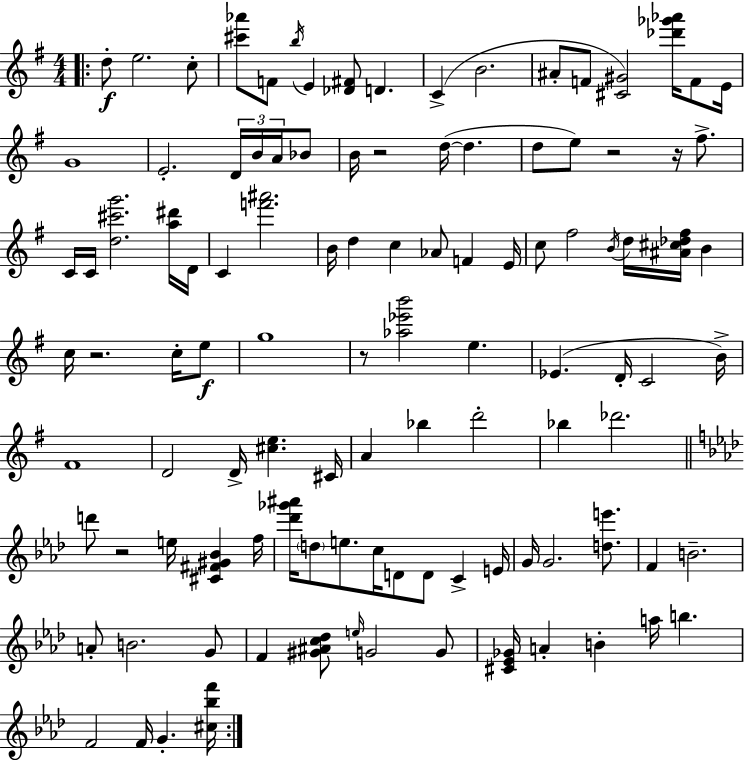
{
  \clef treble
  \numericTimeSignature
  \time 4/4
  \key g \major
  \repeat volta 2 { \bar ".|:" d''8-.\f e''2. c''8-. | <cis''' aes'''>8 f'8 \acciaccatura { b''16 } e'4 <des' fis'>8 d'4. | c'4->( b'2. | ais'8-. f'8 <cis' gis'>2) <des''' ges''' aes'''>16 f'8 e'16 | \break g'1 | e'2.-. \tuplet 3/2 { d'16 b'16 a'16 } bes'8 | b'16 r2 d''16~( d''4. | d''8 e''8) r2 r16 fis''8.-> | \break c'16 c'16 <d'' cis''' g'''>2. <a'' dis'''>16 d'16 | c'4 <f''' ais'''>2. | b'16 d''4 c''4 aes'8 f'4 e'16 | c''8 fis''2 \acciaccatura { b'16 } d''16 <ais' cis'' des'' fis''>16 b'4 | \break c''16 r2. c''16-. e''8\f | g''1 | r8 <aes'' ees''' b'''>2 e''4. | ees'4.( d'16-. c'2 b'16->) | \break fis'1 | d'2 d'16-> <cis'' e''>4. cis'16 | a'4 bes''4 d'''2-. | bes''4 des'''2. | \break \bar "||" \break \key aes \major d'''8 r2 e''16 <cis' fis' gis' bes'>4 f''16 | <des''' ges''' ais'''>16 \parenthesize d''8 e''8. c''16 d'8 d'8 c'4-> e'16 | g'16 g'2. <d'' e'''>8. | f'4 b'2.-- | \break a'8-. b'2. g'8 | f'4 <gis' ais' c'' des''>8 \grace { e''16 } g'2 g'8 | <cis' ees' ges'>16 a'4-. b'4-. a''16 b''4. | f'2 f'16 g'4.-. <cis'' bes'' f'''>16 | \break }
}